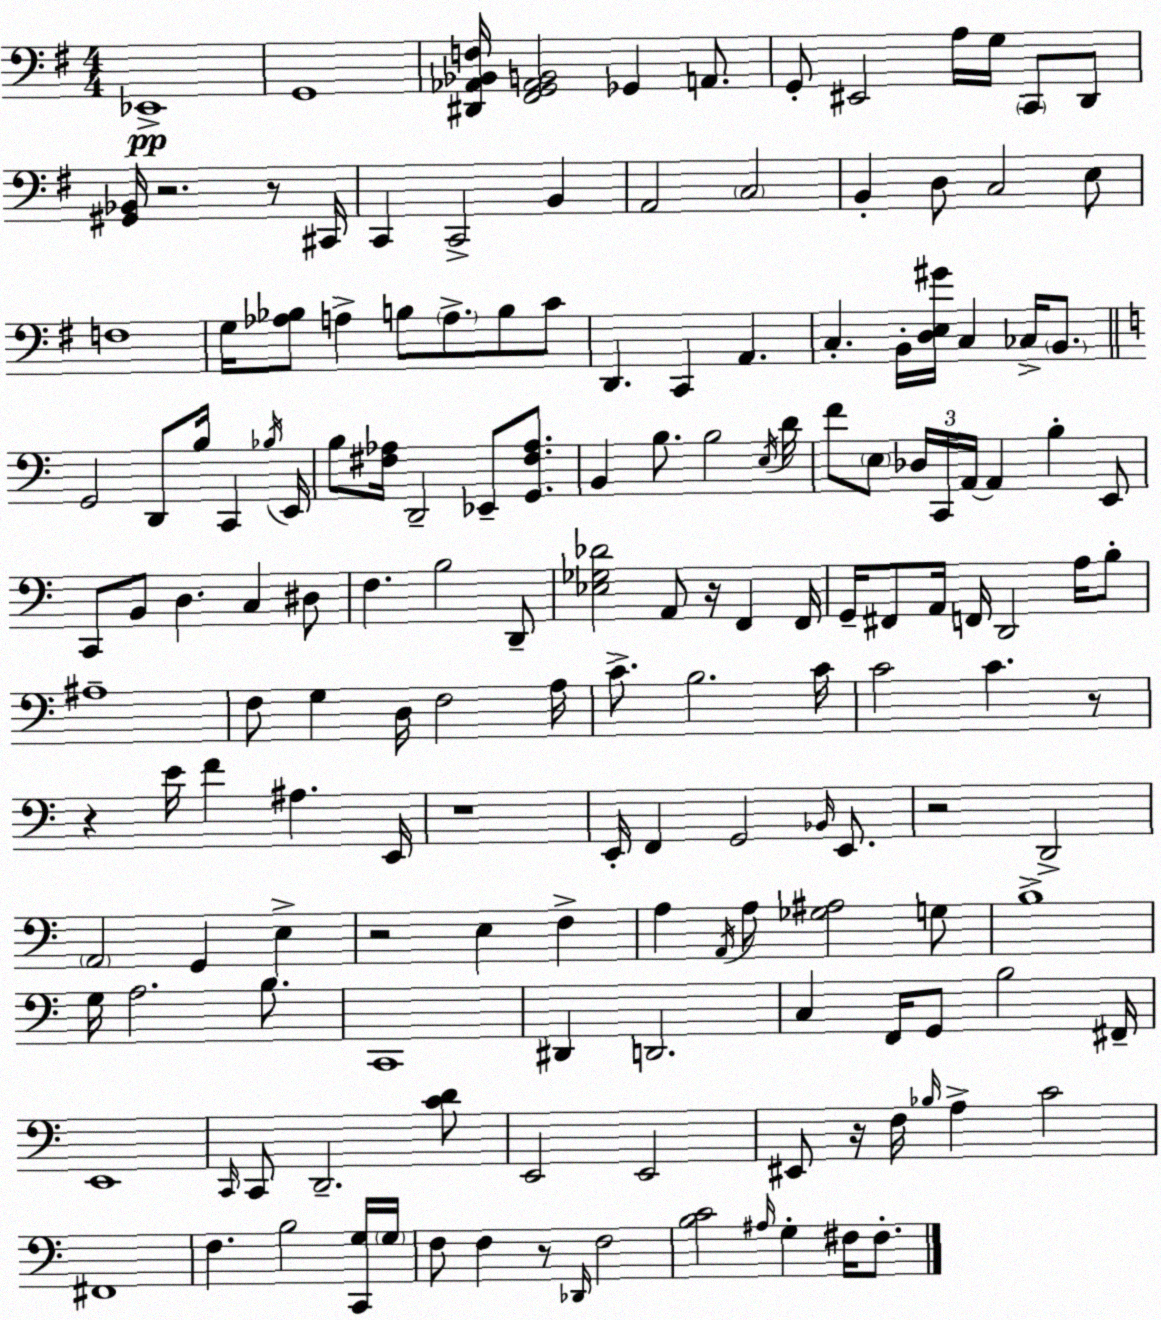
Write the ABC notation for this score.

X:1
T:
M:4/4
L:1/8
K:G clef=bass
!pp!!accent!_E,,8 | G,,8 | [^D,,_A,,_B,,=F,]/2 [^F,,G,,_A,,=B,,]4 _G,,2 =A,,3/2 | .G,, ^E,,4 A,/2 G,/2 C,, D,, |
[^G,,_B,,]/2 z6 z ^C,,/2 | C,,2 !accent!C,,4 B,,2 | A,,4 C,4 | .B,,2 D, C,4 E, |
=F,8 | G,/2 [_A,_B,] !accent!=A,2 =B, !accent!=A,3/2 =B, C | D,,3 C,,2 A,,3 | .C,3 .B,,/2 [D,E,^G]/2 C,2 !accent!_C,/2 B,,3/2 ||
K:C clef=bass
G,,4 D,, B,/2 C,,2 {/_B,/2} E,,/2 | B, [^F,_A,]/2 !tenuto!D,,4 !tenuto!_E,, [G,,^F,_A,]3/2 | B,,2 B,3/2 B,4 {/E,/2} D/2 | F E, (3_D,/2 C,,/2 A,,/2- A,,2 .B,2 E,, |
C,, B,, D,3 C,2 ^D, | F,3 B,4 !tenuto!D,, | [_E,_G,_D]4 A,, z/2 F,,2 F,,/2 | !tenuto!G,,/2 ^F,, A,,/2 =F,,/2 D,,4 A,/2 .B, |
!tenuto!^A,8 | F, G,2 D,/2 F,4 A,/2 | !accent!C3/2 B,6 C/2 | C4 C3 z |
z2 E/2 F2 ^A,3 E,,/2 | z8 | .E,,/2 F,,2 G,,4 {_B,,/2} E,,3/2 | z4 !accent!D,,4 |
A,,4 G,,2 !accent!E,2 | z4 E,2 !accent!F,2 | A,2 {/A,,/2} A, [_G,^A,]4 =G, | !accent!B,8 |
G,/2 A,6 B,3/2 | C,,8 | ^D,,2 =D,,6 | C,2 F,,/2 G,, B,4 !tenuto!^F,,/2 |
E,,8 | {C,,/2} C,, !tenuto!D,,6 [CD] | E,,4 E,,4 | ^E,, z/2 F,/2 {_B,/2} !accent!A,2 C4 |
^F,,8 | F,3 B,4 [C,,G,]/2 G,/2 | F, F,2 z {_D,,/2} F,4 | [B,C]4 {^A,/2} .G,2 ^F,/2 .^F,3/2 |]